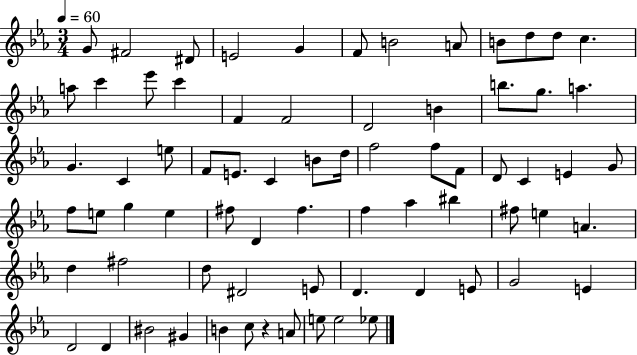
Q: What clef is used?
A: treble